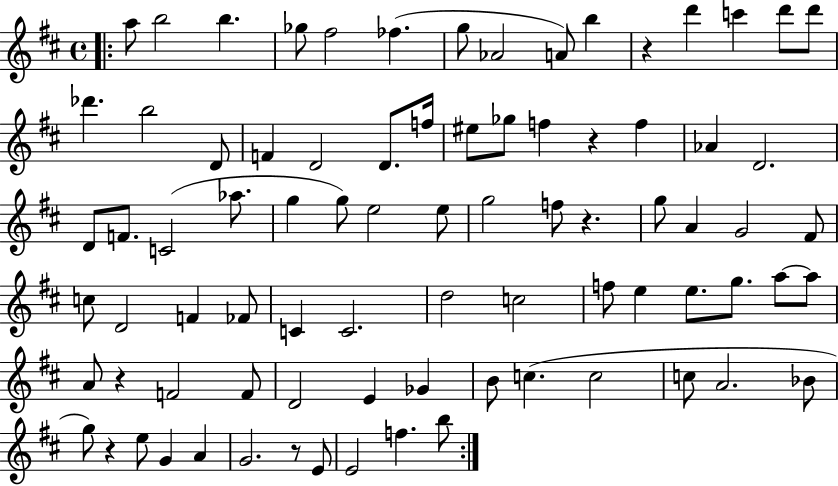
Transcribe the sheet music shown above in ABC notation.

X:1
T:
M:C
L:1/8
K:D
|: a b4 b3 | _g f4 (_f3 | g _A4 =A) b2 | z2 d'2 =c'2 d' d' |
_d'3 b4 =D | =F2 D4 D3/2 =f/2 | ^e _g =f2 z2 =f2 | _A2 D6 |
D =F3/2 (=C4 _a3/2 | g2 g) e4 e | g4 =f z3 | g A2 G4 F |
=c D4 =F2 _F | =C2 =C6 | d4 =c4 | =f e2 e3/2 g3/2 a- a |
A z2 =F4 =F | D4 E2 _G2 | B (=c3 =c4 | =c A6 _B |
g) z2 e G2 A2 | G6 z E | E4 =f3 b :|